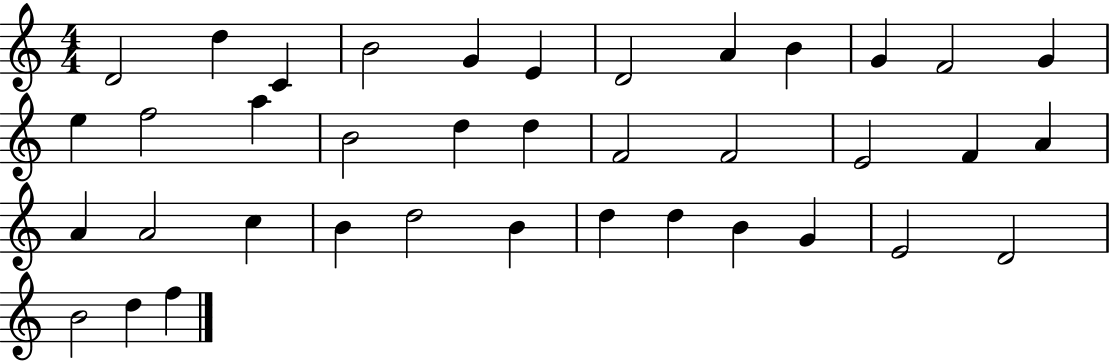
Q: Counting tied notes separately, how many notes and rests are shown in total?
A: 38